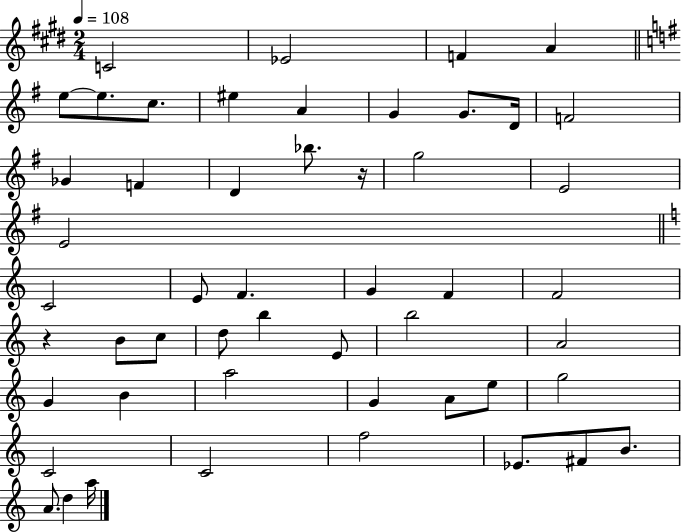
C4/h Eb4/h F4/q A4/q E5/e E5/e. C5/e. E#5/q A4/q G4/q G4/e. D4/s F4/h Gb4/q F4/q D4/q Bb5/e. R/s G5/h E4/h E4/h C4/h E4/e F4/q. G4/q F4/q F4/h R/q B4/e C5/e D5/e B5/q E4/e B5/h A4/h G4/q B4/q A5/h G4/q A4/e E5/e G5/h C4/h C4/h F5/h Eb4/e. F#4/e B4/e. A4/e. D5/q A5/s